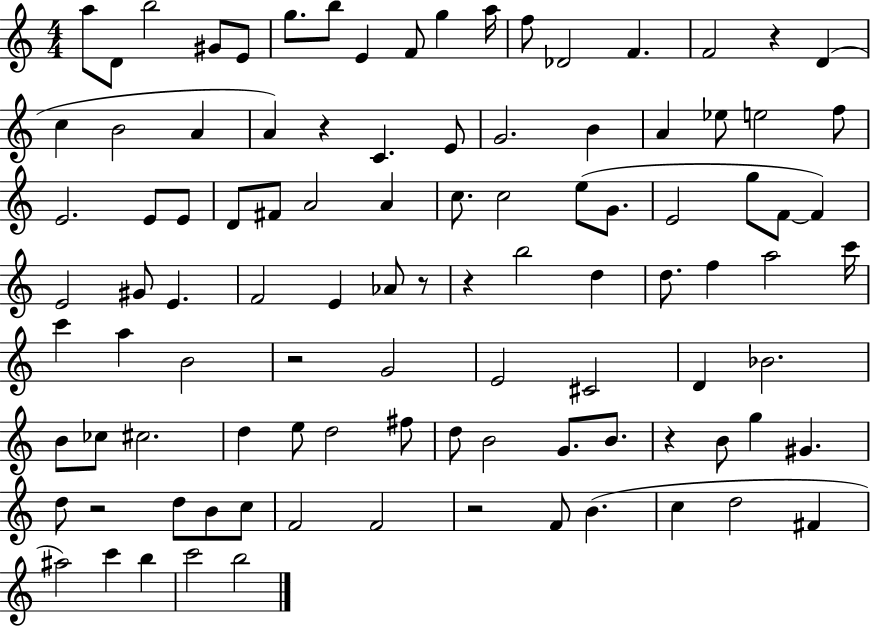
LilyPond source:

{
  \clef treble
  \numericTimeSignature
  \time 4/4
  \key c \major
  a''8 d'8 b''2 gis'8 e'8 | g''8. b''8 e'4 f'8 g''4 a''16 | f''8 des'2 f'4. | f'2 r4 d'4( | \break c''4 b'2 a'4 | a'4) r4 c'4. e'8 | g'2. b'4 | a'4 ees''8 e''2 f''8 | \break e'2. e'8 e'8 | d'8 fis'8 a'2 a'4 | c''8. c''2 e''8( g'8. | e'2 g''8 f'8~ f'4) | \break e'2 gis'8 e'4. | f'2 e'4 aes'8 r8 | r4 b''2 d''4 | d''8. f''4 a''2 c'''16 | \break c'''4 a''4 b'2 | r2 g'2 | e'2 cis'2 | d'4 bes'2. | \break b'8 ces''8 cis''2. | d''4 e''8 d''2 fis''8 | d''8 b'2 g'8. b'8. | r4 b'8 g''4 gis'4. | \break d''8 r2 d''8 b'8 c''8 | f'2 f'2 | r2 f'8 b'4.( | c''4 d''2 fis'4 | \break ais''2) c'''4 b''4 | c'''2 b''2 | \bar "|."
}